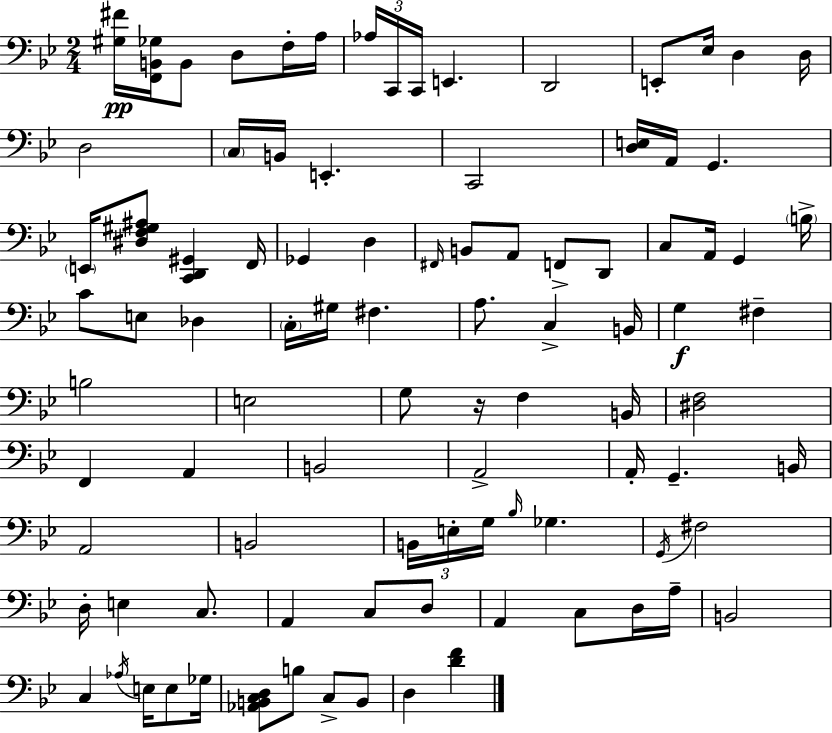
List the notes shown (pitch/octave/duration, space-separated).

[G#3,F#4]/s [F2,B2,Gb3]/s B2/e D3/e F3/s A3/s 3(Ab3/s C2/s C2/s) E2/q. D2/h E2/e Eb3/s D3/q D3/s D3/h C3/s B2/s E2/q. C2/h [D3,E3]/s A2/s G2/q. E2/s [D#3,F3,G#3,A#3]/e [C2,D2,G#2]/q F2/s Gb2/q D3/q {F#2/s} B2/e A2/e F2/e D2/e C3/e A2/s G2/q B3/s C4/e E3/e Db3/q C3/s G#3/s F#3/q. A3/e. C3/q B2/s G3/q F#3/q B3/h E3/h G3/e R/s F3/q B2/s [D#3,F3]/h F2/q A2/q B2/h A2/h A2/s G2/q. B2/s A2/h B2/h 3(B2/s E3/s G3/s) {Bb3/s} Gb3/q. {G2/s} F#3/h D3/s E3/q C3/e. A2/q C3/e D3/e A2/q C3/e D3/s A3/s B2/h C3/q {Ab3/s} E3/s E3/e Gb3/s [Ab2,B2,C3,D3]/e B3/e C3/e B2/e D3/q [D4,F4]/q